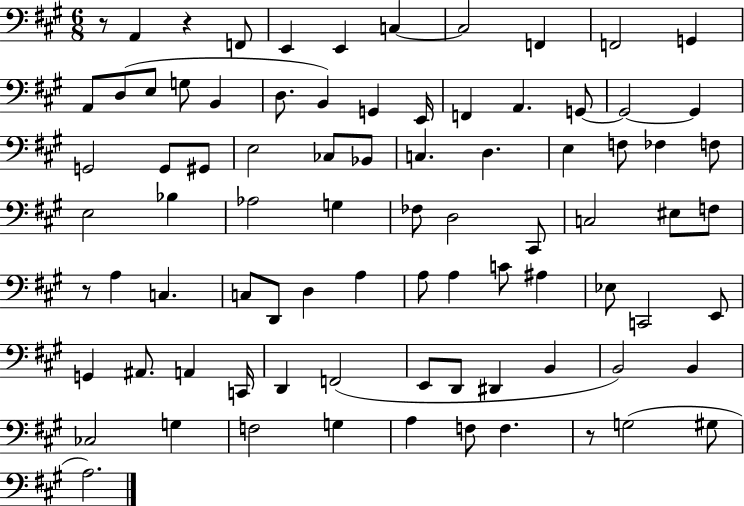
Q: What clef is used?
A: bass